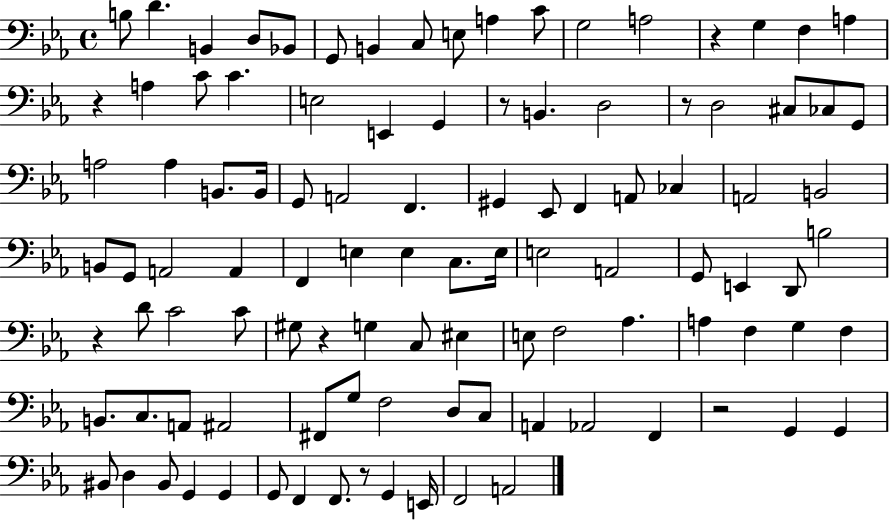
{
  \clef bass
  \time 4/4
  \defaultTimeSignature
  \key ees \major
  b8 d'4. b,4 d8 bes,8 | g,8 b,4 c8 e8 a4 c'8 | g2 a2 | r4 g4 f4 a4 | \break r4 a4 c'8 c'4. | e2 e,4 g,4 | r8 b,4. d2 | r8 d2 cis8 ces8 g,8 | \break a2 a4 b,8. b,16 | g,8 a,2 f,4. | gis,4 ees,8 f,4 a,8 ces4 | a,2 b,2 | \break b,8 g,8 a,2 a,4 | f,4 e4 e4 c8. e16 | e2 a,2 | g,8 e,4 d,8 b2 | \break r4 d'8 c'2 c'8 | gis8 r4 g4 c8 eis4 | e8 f2 aes4. | a4 f4 g4 f4 | \break b,8. c8. a,8 ais,2 | fis,8 g8 f2 d8 c8 | a,4 aes,2 f,4 | r2 g,4 g,4 | \break bis,8 d4 bis,8 g,4 g,4 | g,8 f,4 f,8. r8 g,4 e,16 | f,2 a,2 | \bar "|."
}